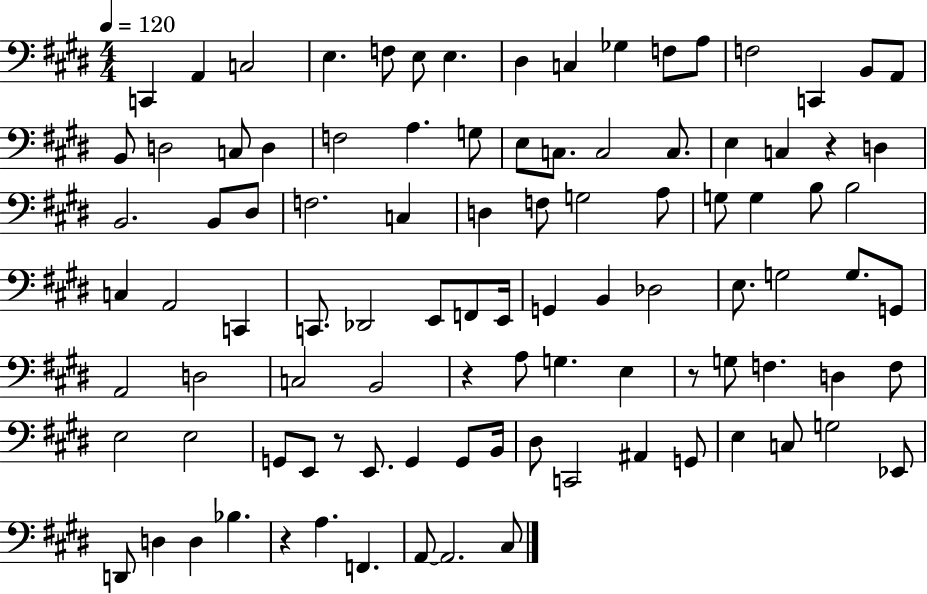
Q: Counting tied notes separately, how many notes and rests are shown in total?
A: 99